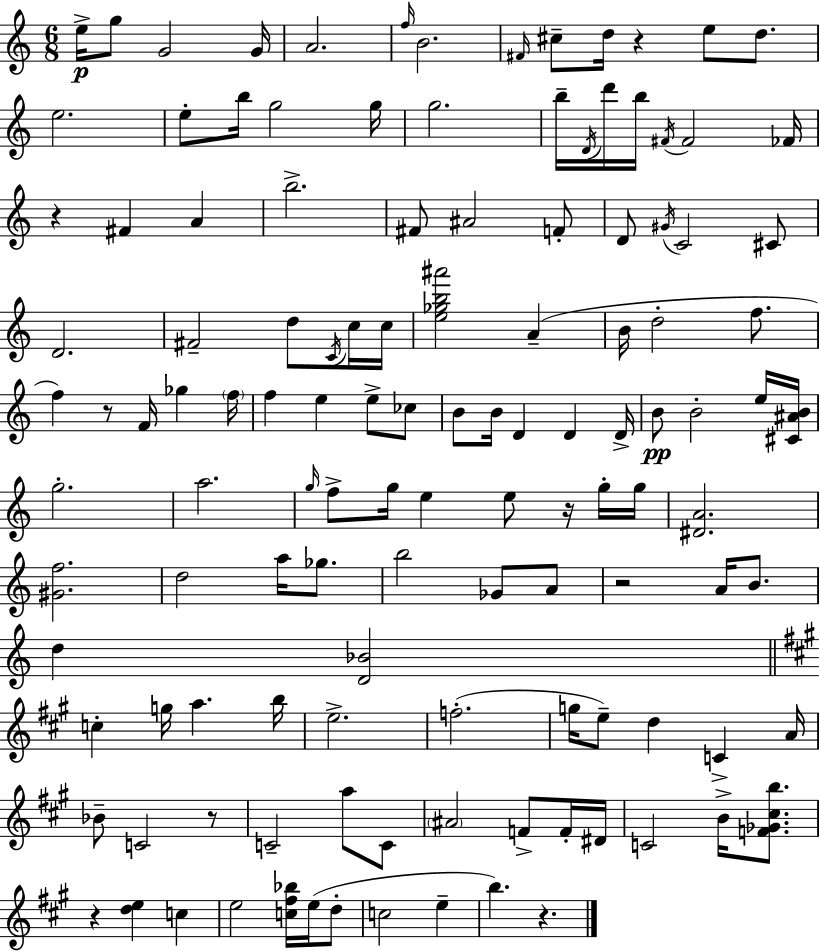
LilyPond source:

{
  \clef treble
  \numericTimeSignature
  \time 6/8
  \key c \major
  e''16->\p g''8 g'2 g'16 | a'2. | \grace { f''16 } b'2. | \grace { fis'16 } cis''8-- d''16 r4 e''8 d''8. | \break e''2. | e''8-. b''16 g''2 g''16 | g''2. | b''16-- \acciaccatura { d'16 } d'''16 b''16 \acciaccatura { fis'16 } fis'2 fes'16 | \break r4 fis'4 a'4 | b''2.-> | fis'8 ais'2 f'8-. | d'8 \acciaccatura { gis'16 } c'2 cis'8 | \break d'2. | fis'2-- d''8 \acciaccatura { c'16 } c''16 c''16 | <e'' ges'' b'' ais'''>2 a'4--( | b'16 d''2-. f''8. | \break f''4) r8 f'16 ges''4 \parenthesize f''16 | f''4 e''4 e''8-> ces''8 | b'8 b'16 d'4 d'4 d'16-> | b'8\pp b'2-. e''16 <cis' ais' b'>16 | \break g''2.-. | a''2. | \grace { g''16 } f''8-> g''16 e''4 e''8 r16 g''16-. g''16 | <dis' a'>2. | \break <gis' f''>2. | d''2 a''16 ges''8. | b''2 ges'8 a'8 | r2 a'16 b'8. | \break d''4 <d' bes'>2 | \bar "||" \break \key a \major c''4-. g''16 a''4. b''16 | e''2.-> | f''2.-.( | g''16 e''8--) d''4 c'4-> a'16 | \break bes'8-- c'2 r8 | c'2-- a''8 c'8 | \parenthesize ais'2 f'8-> f'16-. dis'16 | c'2 b'16-> <f' ges' cis'' b''>8. | \break r4 <d'' e''>4 c''4 | e''2 <c'' fis'' bes''>16 e''16( d''8-. | c''2 e''4-- | b''4.) r4. | \break \bar "|."
}